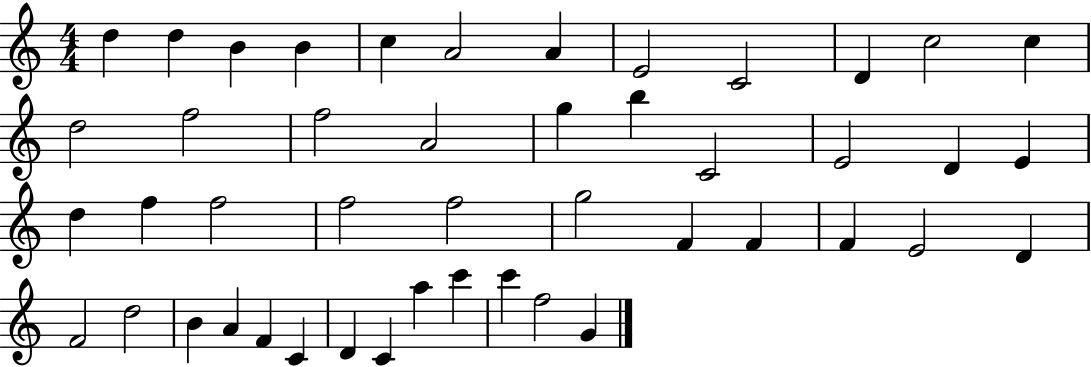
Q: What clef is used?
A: treble